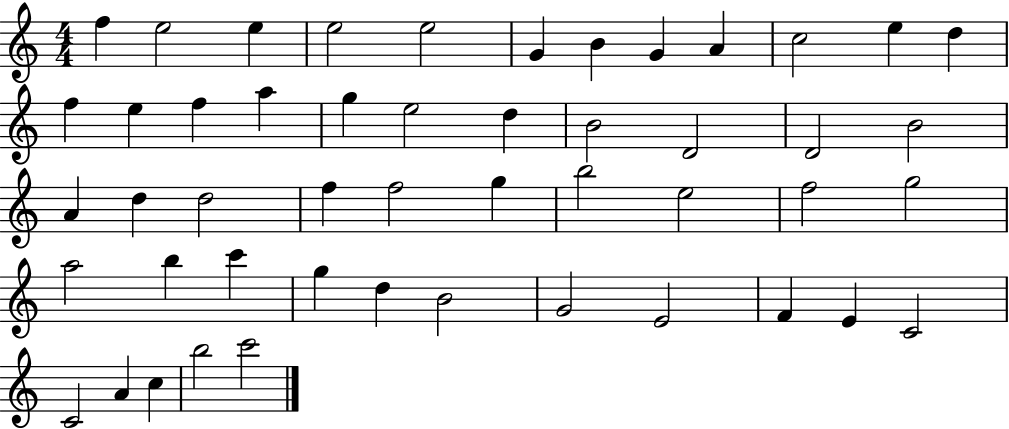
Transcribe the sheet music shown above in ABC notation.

X:1
T:
M:4/4
L:1/8
K:C
f2 e4 e2 | e4 e4 | G2 B2 G2 A2 | c4 e2 d2 |
f2 e2 f2 a2 | g2 e4 d2 | B4 D4 | D4 B4 |
A2 d2 d4 | f2 f4 g2 | b4 e4 | f4 g4 |
a4 b2 c'2 | g2 d2 B4 | G4 E4 | F2 E2 C4 |
C4 A2 c2 | b4 c'4 |]